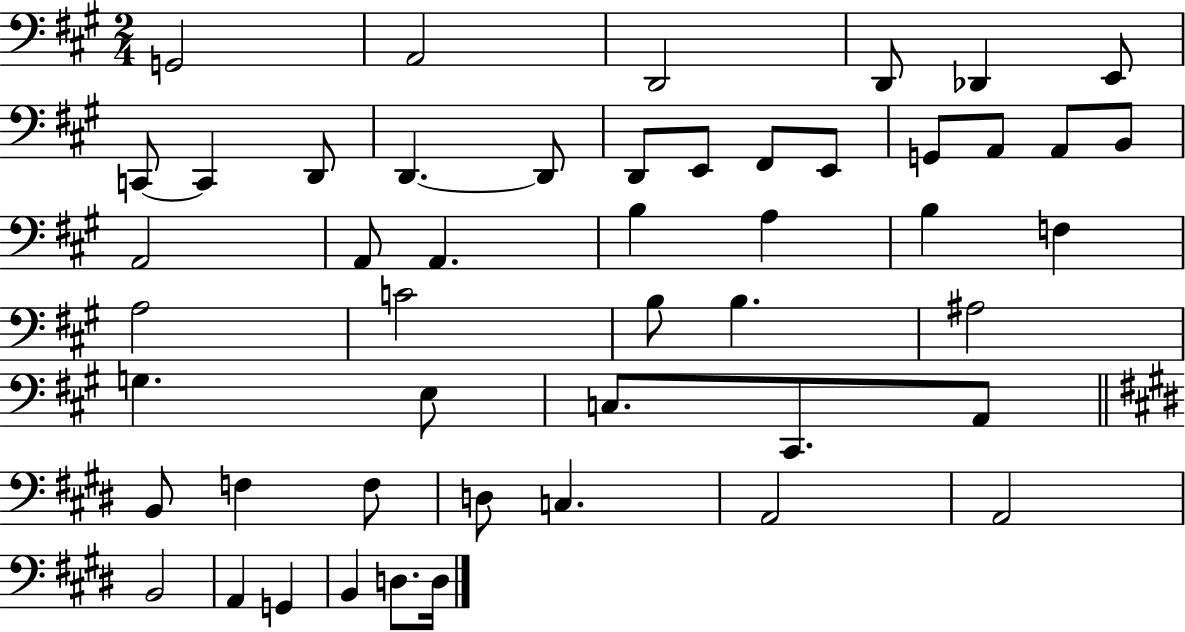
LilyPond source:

{
  \clef bass
  \numericTimeSignature
  \time 2/4
  \key a \major
  g,2 | a,2 | d,2 | d,8 des,4 e,8 | \break c,8~ c,4 d,8 | d,4.~ d,8 | d,8 e,8 fis,8 e,8 | g,8 a,8 a,8 b,8 | \break a,2 | a,8 a,4. | b4 a4 | b4 f4 | \break a2 | c'2 | b8 b4. | ais2 | \break g4. e8 | c8. cis,8. a,8 | \bar "||" \break \key e \major b,8 f4 f8 | d8 c4. | a,2 | a,2 | \break b,2 | a,4 g,4 | b,4 d8. d16 | \bar "|."
}